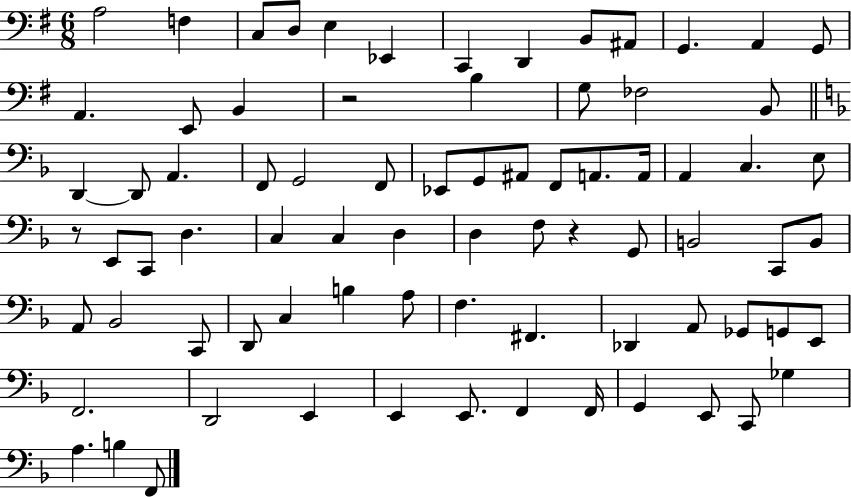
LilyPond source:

{
  \clef bass
  \numericTimeSignature
  \time 6/8
  \key g \major
  a2 f4 | c8 d8 e4 ees,4 | c,4 d,4 b,8 ais,8 | g,4. a,4 g,8 | \break a,4. e,8 b,4 | r2 b4 | g8 fes2 b,8 | \bar "||" \break \key f \major d,4~ d,8 a,4. | f,8 g,2 f,8 | ees,8 g,8 ais,8 f,8 a,8. a,16 | a,4 c4. e8 | \break r8 e,8 c,8 d4. | c4 c4 d4 | d4 f8 r4 g,8 | b,2 c,8 b,8 | \break a,8 bes,2 c,8 | d,8 c4 b4 a8 | f4. fis,4. | des,4 a,8 ges,8 g,8 e,8 | \break f,2. | d,2 e,4 | e,4 e,8. f,4 f,16 | g,4 e,8 c,8 ges4 | \break a4. b4 f,8 | \bar "|."
}